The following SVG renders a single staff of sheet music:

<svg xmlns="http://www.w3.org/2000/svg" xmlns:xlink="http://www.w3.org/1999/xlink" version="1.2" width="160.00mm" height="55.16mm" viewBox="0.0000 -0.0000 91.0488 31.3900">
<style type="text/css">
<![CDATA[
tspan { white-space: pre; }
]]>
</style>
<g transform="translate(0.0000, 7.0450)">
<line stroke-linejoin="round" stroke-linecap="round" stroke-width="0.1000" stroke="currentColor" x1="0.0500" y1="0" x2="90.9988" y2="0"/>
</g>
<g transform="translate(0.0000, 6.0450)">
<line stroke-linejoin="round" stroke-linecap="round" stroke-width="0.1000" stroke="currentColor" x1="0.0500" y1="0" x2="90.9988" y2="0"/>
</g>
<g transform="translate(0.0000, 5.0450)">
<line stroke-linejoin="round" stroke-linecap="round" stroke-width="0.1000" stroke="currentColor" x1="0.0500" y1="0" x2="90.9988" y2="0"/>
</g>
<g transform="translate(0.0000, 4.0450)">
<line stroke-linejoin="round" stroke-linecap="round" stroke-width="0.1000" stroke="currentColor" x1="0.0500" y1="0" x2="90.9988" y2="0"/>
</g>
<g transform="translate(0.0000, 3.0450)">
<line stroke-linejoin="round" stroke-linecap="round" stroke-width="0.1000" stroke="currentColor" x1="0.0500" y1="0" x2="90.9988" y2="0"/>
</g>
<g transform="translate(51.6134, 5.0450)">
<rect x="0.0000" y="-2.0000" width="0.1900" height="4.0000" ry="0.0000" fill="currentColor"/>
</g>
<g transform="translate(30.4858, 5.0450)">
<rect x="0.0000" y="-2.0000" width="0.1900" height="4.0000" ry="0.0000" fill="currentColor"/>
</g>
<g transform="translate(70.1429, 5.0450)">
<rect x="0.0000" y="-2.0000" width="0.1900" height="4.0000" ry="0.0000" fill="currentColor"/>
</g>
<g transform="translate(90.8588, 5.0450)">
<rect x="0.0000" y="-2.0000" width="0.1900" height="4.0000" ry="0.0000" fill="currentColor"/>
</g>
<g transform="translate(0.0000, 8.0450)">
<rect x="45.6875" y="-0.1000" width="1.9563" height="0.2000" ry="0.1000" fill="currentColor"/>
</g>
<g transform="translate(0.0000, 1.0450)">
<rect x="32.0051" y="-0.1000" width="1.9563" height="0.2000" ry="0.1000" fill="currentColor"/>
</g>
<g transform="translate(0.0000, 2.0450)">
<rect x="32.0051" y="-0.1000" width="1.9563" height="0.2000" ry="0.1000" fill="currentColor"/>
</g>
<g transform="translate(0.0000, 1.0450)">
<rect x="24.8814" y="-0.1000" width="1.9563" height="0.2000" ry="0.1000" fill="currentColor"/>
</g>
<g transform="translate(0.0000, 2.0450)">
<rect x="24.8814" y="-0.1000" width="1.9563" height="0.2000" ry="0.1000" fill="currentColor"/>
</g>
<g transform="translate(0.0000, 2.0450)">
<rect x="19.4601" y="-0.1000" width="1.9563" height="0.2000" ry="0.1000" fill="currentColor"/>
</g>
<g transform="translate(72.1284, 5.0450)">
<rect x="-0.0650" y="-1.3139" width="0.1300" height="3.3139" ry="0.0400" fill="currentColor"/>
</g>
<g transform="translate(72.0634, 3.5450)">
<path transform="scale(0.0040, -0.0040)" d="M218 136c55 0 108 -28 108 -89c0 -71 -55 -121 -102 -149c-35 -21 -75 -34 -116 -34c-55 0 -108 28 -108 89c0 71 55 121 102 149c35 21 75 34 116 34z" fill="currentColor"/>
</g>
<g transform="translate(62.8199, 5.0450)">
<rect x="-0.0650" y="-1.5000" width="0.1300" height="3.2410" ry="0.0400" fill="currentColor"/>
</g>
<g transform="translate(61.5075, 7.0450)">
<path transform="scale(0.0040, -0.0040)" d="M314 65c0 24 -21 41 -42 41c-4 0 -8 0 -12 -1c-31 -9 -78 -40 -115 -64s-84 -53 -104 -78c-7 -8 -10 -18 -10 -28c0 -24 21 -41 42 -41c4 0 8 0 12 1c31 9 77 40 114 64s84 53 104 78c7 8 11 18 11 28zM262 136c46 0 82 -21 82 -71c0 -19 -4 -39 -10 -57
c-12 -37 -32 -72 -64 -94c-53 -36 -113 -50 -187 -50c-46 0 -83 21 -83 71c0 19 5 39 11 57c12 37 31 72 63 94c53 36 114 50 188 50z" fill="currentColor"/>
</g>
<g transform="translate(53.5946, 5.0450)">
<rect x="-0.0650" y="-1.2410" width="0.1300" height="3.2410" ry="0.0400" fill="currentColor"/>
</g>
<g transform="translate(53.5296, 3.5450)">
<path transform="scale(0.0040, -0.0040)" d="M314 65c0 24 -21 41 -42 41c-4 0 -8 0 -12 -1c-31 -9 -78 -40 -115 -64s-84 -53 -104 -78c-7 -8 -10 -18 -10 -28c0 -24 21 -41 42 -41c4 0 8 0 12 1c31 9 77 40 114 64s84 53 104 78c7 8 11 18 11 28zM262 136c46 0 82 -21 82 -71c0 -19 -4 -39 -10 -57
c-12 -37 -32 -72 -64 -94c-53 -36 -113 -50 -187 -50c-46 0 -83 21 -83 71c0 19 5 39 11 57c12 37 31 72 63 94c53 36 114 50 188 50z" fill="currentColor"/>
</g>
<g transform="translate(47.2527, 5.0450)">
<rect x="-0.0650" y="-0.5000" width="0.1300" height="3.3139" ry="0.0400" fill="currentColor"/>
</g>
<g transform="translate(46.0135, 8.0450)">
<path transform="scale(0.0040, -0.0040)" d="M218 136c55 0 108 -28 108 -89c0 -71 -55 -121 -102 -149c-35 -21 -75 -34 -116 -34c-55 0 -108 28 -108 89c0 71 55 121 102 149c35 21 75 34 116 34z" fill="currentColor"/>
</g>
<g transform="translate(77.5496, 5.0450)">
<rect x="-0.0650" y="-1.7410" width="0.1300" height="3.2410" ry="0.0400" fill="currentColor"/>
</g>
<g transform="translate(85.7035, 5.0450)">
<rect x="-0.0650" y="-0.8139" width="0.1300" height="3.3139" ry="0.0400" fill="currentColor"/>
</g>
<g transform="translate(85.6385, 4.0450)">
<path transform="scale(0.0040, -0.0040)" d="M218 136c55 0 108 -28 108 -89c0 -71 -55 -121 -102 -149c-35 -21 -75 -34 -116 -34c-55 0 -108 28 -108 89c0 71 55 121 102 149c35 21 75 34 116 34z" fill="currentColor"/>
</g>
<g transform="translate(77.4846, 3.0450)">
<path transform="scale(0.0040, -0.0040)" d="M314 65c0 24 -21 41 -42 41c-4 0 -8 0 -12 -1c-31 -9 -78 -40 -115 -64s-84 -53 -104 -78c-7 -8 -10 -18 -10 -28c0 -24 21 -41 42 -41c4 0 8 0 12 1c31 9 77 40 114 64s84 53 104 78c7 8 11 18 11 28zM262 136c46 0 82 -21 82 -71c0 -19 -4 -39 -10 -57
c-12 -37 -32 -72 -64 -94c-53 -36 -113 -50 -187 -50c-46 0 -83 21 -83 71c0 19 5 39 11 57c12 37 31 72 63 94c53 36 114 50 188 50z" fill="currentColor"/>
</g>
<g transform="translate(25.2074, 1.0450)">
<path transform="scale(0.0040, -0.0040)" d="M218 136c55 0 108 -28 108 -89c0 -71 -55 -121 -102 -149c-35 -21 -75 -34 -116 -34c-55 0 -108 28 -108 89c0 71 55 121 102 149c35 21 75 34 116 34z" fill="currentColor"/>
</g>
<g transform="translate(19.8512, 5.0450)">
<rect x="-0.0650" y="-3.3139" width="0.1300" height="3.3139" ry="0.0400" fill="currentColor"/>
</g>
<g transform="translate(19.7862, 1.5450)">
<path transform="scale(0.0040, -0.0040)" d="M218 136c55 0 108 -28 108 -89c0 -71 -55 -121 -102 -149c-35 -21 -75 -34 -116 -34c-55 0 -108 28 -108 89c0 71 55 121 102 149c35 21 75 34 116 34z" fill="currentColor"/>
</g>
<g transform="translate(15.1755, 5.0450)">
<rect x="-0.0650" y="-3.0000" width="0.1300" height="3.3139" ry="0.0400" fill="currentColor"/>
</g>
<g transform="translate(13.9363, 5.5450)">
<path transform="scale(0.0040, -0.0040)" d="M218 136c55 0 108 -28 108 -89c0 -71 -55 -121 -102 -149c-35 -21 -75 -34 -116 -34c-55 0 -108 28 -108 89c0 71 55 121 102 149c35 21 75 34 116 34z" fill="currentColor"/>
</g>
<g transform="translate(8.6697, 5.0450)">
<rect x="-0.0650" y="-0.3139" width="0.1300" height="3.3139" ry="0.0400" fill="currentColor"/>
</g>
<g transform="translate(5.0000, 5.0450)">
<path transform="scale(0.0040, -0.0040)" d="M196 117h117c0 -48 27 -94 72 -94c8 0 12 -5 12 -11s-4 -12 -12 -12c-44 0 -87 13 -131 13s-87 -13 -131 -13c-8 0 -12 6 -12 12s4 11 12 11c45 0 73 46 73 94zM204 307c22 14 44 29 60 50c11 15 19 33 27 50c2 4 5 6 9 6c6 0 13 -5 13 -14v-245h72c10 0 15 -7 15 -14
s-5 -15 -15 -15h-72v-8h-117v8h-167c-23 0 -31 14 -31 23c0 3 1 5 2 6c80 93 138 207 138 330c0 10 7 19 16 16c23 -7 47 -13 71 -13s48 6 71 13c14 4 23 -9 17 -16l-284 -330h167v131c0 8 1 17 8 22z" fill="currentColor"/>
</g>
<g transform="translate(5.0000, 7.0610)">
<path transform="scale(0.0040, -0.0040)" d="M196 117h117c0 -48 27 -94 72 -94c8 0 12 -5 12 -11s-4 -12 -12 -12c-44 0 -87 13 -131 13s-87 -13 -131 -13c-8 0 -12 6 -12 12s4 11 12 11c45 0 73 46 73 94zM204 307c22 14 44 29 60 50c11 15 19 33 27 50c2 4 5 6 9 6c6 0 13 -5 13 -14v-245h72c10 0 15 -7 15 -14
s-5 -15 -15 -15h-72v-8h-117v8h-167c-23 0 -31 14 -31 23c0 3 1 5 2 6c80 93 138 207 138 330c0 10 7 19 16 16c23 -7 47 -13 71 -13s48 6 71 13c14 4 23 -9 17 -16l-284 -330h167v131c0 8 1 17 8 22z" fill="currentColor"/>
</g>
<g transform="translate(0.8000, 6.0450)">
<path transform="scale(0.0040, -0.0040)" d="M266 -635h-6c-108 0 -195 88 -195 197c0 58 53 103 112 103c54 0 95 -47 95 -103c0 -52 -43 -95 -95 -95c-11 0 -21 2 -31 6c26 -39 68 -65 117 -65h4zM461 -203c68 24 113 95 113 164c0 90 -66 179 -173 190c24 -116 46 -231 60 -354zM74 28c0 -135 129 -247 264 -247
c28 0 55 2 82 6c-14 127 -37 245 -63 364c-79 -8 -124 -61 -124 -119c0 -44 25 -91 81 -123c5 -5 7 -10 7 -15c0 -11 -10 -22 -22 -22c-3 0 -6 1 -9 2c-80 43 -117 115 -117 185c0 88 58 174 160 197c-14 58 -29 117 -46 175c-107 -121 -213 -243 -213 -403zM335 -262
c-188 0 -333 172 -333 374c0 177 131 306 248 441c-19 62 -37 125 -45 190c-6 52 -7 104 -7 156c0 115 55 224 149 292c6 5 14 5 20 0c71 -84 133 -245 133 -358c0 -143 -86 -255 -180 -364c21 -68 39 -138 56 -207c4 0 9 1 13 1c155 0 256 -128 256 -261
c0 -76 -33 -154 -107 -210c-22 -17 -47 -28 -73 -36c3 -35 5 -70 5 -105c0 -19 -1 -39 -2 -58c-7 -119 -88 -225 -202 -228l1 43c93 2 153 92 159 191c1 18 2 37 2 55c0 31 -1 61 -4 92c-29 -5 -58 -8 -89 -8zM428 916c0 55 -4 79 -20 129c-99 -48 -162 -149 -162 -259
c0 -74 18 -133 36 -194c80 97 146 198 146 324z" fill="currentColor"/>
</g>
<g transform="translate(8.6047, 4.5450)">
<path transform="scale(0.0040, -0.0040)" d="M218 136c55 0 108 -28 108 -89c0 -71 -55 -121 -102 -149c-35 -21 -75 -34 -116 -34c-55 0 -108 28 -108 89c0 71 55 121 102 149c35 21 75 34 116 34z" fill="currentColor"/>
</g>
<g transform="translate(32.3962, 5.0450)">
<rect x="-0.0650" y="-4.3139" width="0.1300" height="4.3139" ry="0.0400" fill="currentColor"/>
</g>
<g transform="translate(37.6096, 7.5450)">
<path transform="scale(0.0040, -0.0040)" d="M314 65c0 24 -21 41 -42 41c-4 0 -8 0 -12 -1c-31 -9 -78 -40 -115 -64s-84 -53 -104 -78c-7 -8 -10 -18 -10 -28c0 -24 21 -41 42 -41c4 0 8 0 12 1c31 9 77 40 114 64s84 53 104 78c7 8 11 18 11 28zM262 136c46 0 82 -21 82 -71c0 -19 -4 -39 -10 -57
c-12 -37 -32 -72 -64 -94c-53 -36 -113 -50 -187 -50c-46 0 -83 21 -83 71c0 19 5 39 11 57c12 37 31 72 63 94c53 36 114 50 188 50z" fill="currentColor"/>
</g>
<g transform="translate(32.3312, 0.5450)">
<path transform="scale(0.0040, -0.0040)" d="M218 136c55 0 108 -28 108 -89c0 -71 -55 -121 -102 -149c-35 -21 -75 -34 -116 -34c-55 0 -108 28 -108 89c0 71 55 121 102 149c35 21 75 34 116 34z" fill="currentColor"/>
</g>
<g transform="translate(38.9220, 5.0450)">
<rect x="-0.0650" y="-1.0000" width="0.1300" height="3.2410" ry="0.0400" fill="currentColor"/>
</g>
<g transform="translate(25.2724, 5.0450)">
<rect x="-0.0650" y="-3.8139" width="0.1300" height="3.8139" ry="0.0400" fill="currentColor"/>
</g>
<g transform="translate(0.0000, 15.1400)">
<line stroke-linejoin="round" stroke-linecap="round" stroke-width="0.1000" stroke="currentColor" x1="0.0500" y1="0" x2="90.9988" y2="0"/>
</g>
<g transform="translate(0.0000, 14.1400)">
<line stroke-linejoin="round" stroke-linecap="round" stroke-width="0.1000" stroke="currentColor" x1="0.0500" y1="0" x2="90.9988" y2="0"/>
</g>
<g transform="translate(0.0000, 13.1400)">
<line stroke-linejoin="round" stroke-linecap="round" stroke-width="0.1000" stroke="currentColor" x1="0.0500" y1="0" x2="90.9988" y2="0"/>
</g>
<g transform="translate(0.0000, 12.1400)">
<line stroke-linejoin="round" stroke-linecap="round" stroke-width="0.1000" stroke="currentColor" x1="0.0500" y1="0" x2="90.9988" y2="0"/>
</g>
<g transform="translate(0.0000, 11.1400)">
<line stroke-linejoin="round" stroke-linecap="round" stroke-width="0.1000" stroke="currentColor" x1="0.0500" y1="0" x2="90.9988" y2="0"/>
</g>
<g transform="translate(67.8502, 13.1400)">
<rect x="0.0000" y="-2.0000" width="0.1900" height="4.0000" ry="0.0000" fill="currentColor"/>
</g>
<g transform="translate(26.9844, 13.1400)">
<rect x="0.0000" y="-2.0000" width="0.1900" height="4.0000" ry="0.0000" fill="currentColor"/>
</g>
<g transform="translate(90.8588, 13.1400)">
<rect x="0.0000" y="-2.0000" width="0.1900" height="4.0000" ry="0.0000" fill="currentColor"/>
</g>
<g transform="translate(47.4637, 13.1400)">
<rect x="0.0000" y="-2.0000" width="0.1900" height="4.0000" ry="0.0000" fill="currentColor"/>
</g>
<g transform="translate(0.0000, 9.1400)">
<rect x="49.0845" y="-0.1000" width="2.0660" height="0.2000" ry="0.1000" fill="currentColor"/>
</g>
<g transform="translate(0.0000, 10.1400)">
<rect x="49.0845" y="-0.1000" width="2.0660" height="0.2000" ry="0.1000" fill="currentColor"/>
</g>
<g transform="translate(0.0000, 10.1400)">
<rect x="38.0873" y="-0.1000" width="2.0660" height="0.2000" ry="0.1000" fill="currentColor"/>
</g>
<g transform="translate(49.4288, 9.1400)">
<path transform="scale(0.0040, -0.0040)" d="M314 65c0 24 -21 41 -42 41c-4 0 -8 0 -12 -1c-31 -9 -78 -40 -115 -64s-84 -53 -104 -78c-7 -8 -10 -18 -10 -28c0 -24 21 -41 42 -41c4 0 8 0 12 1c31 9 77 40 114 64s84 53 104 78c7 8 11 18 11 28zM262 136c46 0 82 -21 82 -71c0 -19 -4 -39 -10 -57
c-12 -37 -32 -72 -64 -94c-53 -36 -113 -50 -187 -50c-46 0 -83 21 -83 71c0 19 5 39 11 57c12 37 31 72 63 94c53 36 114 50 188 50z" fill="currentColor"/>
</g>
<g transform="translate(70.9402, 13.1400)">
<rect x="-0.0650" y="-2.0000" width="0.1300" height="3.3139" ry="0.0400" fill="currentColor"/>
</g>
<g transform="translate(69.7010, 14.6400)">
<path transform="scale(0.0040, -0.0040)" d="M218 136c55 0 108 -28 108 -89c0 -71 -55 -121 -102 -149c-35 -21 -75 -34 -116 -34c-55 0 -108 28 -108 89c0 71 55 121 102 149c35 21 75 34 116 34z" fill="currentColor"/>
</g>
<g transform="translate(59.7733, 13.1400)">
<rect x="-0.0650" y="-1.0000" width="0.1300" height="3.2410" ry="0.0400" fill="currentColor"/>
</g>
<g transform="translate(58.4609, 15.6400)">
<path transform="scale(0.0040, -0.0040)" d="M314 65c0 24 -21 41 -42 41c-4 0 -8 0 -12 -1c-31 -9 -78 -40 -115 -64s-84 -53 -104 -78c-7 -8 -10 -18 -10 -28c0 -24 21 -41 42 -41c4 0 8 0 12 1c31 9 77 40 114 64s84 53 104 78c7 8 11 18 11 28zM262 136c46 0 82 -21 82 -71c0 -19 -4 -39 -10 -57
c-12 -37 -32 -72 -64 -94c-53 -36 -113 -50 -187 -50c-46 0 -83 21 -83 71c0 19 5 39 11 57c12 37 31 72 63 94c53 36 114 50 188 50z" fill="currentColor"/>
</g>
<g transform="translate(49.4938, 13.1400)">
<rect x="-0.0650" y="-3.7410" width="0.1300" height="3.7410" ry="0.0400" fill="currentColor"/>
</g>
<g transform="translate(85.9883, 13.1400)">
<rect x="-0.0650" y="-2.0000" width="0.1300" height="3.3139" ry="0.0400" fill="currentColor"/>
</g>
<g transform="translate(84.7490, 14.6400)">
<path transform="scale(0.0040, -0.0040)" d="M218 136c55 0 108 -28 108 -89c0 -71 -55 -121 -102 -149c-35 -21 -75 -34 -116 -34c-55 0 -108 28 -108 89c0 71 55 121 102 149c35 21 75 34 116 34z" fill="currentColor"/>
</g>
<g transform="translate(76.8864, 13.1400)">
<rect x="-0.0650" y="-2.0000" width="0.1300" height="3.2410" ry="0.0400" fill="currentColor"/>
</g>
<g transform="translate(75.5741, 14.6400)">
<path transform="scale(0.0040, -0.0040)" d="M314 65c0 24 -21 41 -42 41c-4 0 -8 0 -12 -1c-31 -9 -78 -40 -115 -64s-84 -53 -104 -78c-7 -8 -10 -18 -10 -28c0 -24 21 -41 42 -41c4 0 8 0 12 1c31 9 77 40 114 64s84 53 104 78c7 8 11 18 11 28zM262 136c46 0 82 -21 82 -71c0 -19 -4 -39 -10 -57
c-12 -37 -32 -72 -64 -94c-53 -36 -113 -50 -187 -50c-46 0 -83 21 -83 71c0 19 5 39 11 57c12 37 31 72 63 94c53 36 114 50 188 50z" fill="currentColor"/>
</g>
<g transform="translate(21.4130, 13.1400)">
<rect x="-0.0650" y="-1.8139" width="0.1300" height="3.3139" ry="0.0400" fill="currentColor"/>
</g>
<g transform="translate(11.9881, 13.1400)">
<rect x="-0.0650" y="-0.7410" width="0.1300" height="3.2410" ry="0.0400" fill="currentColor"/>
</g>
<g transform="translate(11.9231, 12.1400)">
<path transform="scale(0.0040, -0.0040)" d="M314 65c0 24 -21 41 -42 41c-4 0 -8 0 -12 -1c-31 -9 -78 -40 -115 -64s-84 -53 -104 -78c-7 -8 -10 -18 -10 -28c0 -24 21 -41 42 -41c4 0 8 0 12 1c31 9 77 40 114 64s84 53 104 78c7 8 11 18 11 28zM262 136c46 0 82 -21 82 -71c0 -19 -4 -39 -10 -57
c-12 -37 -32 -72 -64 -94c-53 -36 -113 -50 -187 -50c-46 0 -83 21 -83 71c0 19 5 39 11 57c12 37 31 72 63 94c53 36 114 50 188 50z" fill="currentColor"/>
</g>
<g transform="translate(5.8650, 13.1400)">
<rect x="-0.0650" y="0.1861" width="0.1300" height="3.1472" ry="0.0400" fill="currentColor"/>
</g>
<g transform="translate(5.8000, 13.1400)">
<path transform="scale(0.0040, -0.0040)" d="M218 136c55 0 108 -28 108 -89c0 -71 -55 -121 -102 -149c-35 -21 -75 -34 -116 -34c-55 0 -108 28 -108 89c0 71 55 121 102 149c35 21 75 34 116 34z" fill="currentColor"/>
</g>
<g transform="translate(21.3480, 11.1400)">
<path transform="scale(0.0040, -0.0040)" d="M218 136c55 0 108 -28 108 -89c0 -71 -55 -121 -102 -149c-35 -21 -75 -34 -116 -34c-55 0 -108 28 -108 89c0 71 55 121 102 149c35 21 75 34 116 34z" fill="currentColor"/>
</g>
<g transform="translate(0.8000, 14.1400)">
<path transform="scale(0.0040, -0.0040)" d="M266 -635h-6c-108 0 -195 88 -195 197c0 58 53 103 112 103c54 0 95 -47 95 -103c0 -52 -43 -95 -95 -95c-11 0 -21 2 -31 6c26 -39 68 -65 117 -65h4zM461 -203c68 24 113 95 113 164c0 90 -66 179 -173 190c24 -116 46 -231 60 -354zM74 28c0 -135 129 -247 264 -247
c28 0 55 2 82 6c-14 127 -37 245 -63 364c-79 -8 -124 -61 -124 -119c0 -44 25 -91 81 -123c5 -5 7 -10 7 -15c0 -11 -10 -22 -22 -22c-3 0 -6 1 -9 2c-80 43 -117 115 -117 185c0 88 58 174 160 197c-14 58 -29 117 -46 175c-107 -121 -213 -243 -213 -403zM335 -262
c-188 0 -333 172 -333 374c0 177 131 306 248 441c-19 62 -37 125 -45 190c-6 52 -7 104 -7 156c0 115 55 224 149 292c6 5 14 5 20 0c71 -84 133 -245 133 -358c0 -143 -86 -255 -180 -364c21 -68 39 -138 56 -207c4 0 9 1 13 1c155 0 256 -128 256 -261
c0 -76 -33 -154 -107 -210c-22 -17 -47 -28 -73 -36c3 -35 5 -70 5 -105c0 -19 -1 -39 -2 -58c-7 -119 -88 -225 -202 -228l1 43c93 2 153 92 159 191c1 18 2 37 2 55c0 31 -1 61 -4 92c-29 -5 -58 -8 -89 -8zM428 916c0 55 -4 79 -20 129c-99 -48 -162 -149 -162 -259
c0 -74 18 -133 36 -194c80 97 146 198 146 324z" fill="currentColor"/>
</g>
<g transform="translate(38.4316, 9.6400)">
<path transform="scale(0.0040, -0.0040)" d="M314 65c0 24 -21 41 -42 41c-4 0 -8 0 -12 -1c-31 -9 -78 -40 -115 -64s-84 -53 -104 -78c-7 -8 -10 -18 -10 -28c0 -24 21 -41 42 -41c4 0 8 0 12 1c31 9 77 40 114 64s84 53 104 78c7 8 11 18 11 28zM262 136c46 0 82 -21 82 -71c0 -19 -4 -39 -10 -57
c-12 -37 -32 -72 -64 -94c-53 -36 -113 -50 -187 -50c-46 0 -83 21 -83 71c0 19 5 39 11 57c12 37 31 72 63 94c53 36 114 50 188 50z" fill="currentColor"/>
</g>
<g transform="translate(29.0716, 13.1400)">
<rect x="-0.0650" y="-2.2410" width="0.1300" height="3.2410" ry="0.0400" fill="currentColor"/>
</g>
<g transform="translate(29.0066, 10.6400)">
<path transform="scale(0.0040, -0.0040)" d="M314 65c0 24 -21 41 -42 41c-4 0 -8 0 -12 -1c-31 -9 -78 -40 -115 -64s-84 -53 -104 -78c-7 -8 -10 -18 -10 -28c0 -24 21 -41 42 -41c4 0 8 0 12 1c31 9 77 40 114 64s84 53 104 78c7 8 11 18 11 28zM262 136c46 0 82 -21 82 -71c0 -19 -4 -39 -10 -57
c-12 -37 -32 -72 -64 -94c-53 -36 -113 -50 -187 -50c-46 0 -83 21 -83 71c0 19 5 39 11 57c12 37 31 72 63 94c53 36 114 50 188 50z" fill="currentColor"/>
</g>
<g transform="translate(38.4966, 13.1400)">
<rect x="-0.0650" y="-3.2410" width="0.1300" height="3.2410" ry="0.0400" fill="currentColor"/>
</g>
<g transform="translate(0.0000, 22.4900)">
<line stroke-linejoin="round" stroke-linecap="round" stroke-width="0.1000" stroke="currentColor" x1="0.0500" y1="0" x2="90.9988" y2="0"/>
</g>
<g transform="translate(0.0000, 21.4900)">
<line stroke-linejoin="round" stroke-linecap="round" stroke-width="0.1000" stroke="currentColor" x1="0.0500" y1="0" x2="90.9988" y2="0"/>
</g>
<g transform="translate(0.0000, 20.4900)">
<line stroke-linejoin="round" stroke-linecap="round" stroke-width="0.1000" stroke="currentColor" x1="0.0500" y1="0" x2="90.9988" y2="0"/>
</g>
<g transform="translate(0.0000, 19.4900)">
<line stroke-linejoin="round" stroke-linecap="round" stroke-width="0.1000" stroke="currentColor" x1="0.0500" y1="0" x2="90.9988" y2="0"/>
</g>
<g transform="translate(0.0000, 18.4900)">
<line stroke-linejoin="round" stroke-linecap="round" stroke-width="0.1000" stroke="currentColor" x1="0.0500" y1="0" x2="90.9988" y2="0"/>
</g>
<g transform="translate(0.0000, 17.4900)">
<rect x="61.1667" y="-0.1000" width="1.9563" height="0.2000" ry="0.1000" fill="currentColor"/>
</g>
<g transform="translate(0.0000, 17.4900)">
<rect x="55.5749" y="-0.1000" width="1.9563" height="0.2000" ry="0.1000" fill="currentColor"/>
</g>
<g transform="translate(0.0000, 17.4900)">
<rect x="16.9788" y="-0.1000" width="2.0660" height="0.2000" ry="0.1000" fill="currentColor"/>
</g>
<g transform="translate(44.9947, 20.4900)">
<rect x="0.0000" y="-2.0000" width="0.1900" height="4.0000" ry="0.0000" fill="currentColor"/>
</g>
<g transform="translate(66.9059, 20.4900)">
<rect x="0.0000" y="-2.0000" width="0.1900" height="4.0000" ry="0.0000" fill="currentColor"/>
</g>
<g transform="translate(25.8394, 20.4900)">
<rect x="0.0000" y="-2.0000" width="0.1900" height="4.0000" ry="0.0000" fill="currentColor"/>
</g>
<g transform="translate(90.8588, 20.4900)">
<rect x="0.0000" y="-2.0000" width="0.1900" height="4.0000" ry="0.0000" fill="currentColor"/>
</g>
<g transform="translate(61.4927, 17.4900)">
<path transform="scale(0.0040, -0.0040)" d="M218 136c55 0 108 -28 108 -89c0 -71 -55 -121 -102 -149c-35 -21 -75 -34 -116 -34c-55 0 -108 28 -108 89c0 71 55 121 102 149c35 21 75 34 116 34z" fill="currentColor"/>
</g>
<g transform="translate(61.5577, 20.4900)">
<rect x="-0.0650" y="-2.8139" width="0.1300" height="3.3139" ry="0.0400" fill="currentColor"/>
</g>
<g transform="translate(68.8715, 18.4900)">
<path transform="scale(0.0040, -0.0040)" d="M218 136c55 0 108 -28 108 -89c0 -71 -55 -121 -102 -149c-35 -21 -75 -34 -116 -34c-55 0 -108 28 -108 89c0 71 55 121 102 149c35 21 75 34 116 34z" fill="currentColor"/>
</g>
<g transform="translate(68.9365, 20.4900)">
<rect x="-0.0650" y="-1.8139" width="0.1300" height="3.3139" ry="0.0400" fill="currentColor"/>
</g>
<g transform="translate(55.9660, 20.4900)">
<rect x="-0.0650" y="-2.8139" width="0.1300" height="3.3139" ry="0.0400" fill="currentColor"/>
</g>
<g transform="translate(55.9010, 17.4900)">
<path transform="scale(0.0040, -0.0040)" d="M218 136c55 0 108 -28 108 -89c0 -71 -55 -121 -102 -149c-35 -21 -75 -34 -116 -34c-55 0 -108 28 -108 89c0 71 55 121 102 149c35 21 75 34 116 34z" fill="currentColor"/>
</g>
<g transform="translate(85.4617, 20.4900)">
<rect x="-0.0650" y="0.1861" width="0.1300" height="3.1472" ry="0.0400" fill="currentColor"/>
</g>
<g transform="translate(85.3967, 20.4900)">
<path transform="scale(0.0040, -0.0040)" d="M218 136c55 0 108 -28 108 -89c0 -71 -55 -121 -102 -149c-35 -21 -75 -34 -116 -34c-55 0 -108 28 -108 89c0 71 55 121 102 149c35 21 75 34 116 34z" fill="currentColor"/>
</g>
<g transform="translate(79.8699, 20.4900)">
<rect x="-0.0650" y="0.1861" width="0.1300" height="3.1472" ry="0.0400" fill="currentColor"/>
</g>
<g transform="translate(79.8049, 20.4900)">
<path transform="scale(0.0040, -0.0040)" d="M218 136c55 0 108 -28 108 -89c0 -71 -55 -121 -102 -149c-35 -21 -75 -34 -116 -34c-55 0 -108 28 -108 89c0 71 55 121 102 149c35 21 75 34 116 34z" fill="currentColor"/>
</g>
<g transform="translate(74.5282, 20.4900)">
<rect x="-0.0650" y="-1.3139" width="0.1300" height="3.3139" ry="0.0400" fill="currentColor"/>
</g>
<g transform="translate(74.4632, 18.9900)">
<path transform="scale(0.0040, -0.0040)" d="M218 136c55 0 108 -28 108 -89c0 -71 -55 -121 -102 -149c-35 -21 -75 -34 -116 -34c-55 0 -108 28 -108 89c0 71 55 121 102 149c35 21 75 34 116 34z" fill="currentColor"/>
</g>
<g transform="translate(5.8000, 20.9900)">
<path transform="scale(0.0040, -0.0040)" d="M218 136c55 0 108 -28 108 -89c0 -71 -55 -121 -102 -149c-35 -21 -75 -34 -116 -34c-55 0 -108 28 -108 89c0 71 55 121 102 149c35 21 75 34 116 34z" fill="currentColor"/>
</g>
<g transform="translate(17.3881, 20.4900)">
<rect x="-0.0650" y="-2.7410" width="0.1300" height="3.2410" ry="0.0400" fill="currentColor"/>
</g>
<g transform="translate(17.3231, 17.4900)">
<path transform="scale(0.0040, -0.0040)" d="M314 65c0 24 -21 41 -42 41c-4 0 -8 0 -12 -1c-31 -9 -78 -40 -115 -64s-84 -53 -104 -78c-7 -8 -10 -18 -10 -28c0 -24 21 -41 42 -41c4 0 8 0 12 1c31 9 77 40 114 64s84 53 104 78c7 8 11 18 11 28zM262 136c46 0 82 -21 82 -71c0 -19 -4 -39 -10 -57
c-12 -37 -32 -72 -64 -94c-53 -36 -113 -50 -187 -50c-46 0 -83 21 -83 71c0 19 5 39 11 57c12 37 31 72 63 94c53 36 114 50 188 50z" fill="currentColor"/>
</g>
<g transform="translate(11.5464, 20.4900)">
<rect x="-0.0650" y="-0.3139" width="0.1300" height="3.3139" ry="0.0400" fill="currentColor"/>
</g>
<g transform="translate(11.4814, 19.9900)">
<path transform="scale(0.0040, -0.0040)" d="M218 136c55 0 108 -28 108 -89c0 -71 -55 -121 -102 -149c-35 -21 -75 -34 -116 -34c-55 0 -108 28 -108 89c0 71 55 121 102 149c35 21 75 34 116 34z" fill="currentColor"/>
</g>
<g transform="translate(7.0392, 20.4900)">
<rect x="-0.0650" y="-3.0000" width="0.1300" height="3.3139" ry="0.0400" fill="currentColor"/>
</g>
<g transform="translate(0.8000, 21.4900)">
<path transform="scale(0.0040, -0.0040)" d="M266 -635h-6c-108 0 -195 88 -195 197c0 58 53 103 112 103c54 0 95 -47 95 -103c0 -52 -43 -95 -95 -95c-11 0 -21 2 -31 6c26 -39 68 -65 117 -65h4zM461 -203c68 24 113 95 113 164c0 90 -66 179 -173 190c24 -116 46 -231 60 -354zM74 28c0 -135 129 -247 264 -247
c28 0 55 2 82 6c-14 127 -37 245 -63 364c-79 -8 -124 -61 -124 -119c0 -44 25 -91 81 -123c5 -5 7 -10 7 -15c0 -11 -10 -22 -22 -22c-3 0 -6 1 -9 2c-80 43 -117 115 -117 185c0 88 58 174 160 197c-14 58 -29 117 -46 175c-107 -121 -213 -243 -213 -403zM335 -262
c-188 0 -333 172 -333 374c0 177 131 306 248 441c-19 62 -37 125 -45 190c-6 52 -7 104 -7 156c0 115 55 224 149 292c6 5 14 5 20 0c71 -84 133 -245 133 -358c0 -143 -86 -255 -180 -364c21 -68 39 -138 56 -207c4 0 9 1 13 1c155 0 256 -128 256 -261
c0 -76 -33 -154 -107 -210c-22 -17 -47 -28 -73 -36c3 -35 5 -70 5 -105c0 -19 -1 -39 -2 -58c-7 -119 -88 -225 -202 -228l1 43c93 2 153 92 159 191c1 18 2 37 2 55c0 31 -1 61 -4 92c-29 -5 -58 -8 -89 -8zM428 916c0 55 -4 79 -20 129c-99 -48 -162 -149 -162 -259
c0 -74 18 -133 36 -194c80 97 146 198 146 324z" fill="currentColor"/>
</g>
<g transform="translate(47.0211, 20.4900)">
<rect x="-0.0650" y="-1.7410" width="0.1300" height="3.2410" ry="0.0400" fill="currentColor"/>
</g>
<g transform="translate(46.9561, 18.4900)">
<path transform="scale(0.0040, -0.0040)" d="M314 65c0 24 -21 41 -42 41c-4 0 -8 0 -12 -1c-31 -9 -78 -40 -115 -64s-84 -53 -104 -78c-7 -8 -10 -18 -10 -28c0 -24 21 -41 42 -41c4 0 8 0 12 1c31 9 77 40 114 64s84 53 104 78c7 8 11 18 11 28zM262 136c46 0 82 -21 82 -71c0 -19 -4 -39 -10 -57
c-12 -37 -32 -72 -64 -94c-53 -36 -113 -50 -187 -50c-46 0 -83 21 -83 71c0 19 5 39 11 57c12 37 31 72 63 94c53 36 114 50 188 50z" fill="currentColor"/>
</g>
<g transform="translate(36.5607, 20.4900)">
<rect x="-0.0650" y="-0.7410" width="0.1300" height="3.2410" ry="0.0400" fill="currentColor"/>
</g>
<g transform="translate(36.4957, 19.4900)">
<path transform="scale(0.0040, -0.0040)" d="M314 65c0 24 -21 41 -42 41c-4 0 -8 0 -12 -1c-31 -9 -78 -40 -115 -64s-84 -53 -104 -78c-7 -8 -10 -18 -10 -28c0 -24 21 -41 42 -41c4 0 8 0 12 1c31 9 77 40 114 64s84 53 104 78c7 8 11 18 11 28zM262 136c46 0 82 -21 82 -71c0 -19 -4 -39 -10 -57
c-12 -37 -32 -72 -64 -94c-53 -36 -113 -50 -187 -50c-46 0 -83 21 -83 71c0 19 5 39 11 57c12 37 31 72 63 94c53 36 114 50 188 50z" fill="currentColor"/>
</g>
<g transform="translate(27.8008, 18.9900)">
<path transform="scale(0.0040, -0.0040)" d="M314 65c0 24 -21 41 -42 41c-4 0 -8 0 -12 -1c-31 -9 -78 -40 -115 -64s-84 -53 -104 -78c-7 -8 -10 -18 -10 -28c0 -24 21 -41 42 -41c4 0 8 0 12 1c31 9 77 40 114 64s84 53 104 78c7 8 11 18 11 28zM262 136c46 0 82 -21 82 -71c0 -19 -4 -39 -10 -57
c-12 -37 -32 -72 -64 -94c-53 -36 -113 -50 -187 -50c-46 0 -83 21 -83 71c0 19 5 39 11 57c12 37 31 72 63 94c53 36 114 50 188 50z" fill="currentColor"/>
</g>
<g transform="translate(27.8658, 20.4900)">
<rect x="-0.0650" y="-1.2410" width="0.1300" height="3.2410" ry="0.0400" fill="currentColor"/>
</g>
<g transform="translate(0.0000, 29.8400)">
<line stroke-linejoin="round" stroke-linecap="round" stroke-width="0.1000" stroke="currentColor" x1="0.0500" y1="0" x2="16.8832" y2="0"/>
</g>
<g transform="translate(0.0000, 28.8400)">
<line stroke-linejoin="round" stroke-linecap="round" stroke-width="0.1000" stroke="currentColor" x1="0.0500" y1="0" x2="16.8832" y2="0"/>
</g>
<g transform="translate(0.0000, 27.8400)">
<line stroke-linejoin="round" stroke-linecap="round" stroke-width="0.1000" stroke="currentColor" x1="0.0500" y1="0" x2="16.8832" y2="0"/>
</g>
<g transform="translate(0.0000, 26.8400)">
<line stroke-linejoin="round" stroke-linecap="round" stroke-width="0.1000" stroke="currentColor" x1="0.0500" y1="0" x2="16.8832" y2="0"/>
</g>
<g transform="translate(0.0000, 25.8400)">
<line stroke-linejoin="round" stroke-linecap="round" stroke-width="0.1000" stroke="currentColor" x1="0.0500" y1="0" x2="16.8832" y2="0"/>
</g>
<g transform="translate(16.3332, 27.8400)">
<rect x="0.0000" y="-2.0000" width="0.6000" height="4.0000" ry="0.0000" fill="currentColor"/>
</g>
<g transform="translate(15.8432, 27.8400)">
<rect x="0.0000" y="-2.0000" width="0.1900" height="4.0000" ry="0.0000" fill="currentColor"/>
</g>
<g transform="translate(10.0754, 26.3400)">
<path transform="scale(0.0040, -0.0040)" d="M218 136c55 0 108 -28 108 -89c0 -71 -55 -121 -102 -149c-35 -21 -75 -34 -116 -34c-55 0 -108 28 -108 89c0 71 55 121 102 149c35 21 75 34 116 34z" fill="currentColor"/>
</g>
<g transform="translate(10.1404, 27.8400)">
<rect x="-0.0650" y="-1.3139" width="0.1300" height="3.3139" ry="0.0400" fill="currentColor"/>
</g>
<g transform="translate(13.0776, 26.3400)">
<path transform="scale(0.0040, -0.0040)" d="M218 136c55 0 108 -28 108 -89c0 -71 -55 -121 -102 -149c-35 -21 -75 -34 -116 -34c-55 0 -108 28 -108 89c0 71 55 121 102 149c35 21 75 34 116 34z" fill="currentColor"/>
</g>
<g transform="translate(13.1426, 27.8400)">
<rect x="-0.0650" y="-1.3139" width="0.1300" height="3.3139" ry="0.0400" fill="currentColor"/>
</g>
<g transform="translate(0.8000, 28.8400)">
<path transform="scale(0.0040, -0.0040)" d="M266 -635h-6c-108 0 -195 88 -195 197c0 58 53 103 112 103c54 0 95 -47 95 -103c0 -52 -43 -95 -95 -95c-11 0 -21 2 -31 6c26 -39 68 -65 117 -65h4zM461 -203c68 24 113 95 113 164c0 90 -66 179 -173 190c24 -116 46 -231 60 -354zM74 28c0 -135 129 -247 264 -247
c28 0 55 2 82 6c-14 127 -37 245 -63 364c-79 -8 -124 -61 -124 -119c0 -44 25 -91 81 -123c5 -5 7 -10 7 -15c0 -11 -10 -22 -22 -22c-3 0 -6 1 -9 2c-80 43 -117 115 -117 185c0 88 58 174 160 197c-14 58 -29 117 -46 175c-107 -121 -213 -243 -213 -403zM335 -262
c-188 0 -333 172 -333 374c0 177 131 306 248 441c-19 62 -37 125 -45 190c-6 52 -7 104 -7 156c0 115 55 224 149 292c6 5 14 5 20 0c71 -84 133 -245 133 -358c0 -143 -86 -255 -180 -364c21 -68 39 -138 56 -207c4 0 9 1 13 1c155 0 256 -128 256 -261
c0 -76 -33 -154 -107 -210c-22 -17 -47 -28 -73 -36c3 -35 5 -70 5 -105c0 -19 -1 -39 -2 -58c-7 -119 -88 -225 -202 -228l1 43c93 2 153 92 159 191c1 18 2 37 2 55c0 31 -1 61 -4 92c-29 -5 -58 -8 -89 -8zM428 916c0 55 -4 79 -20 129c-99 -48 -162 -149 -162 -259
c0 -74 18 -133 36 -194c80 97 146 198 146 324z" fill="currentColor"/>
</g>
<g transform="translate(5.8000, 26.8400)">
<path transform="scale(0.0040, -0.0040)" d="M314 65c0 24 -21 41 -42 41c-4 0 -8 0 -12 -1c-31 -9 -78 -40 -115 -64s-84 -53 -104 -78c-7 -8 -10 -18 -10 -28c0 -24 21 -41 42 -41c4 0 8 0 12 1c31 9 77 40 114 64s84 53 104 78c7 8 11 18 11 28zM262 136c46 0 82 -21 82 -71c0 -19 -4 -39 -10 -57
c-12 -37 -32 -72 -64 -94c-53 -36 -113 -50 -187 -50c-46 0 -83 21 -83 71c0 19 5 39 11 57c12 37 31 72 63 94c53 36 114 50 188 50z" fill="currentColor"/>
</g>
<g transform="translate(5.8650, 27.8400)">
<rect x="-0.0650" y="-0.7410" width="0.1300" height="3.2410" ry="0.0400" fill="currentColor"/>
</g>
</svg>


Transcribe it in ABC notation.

X:1
T:
M:4/4
L:1/8
K:C
c2 A2 b2 c'2 | d'2 D4 C2 | e4 E4 | e2 f4 d2 |
B2 d4 f2 | g4 b4 | c'4 D4 | F2 F4 F2 |
A2 c2 a4 | e4 d4 | f4 a2 a2 | f2 e2 B2 B2 |
d4 e2 e2 |]